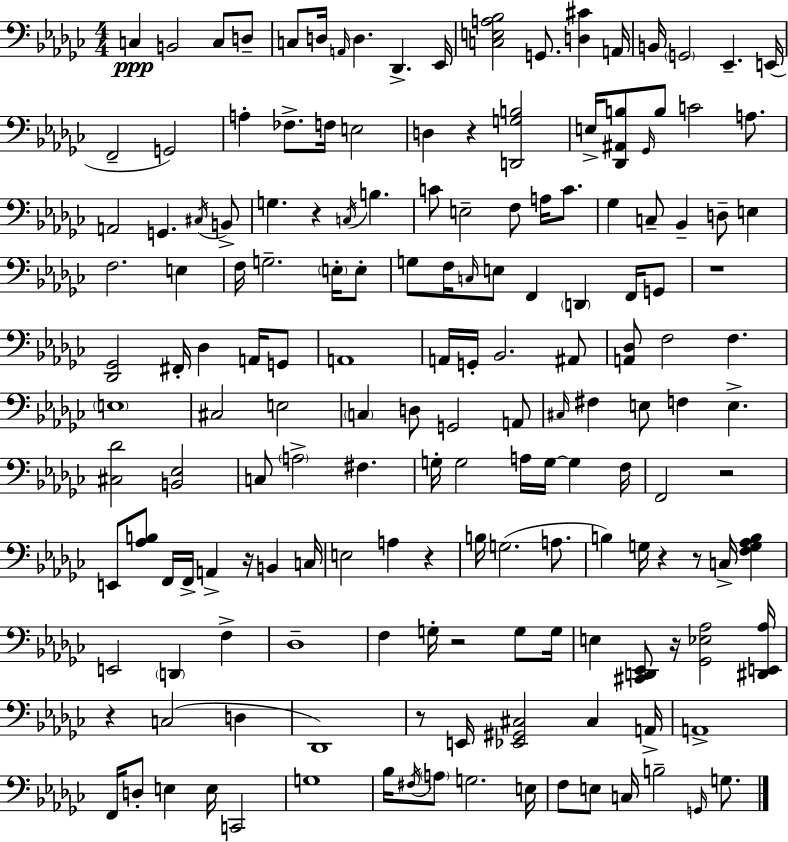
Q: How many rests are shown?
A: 12